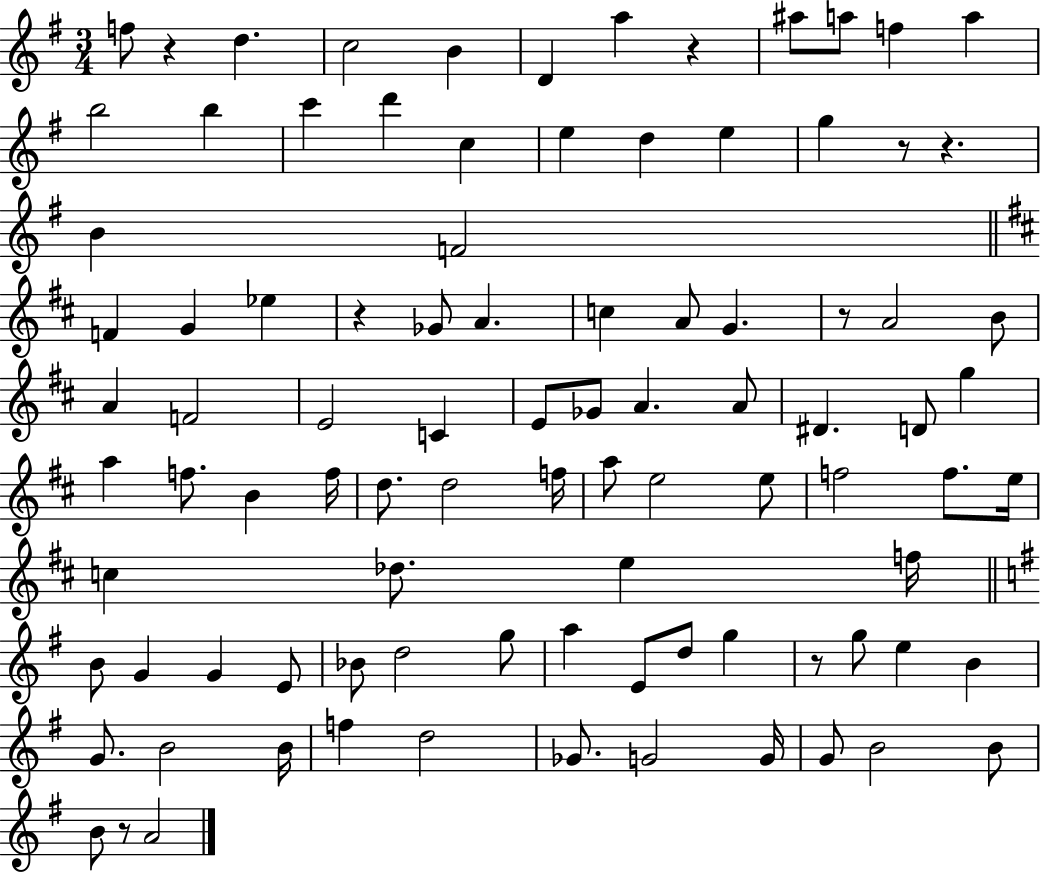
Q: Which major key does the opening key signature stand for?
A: G major